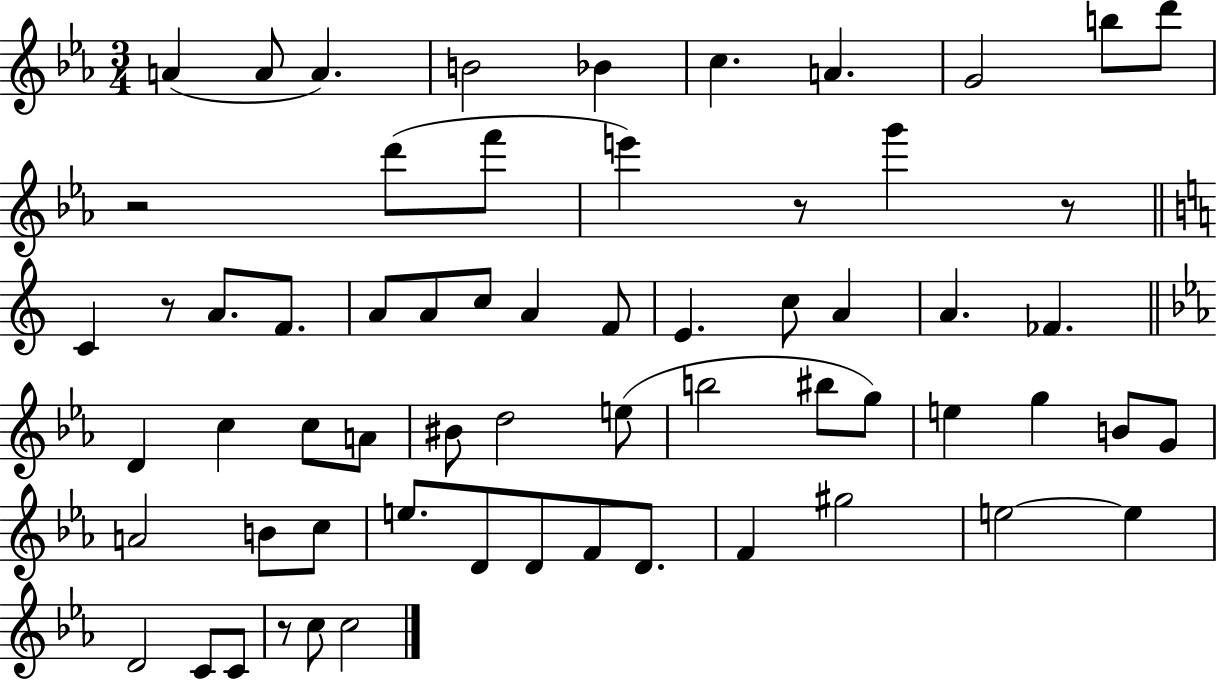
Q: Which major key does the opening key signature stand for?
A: Eb major